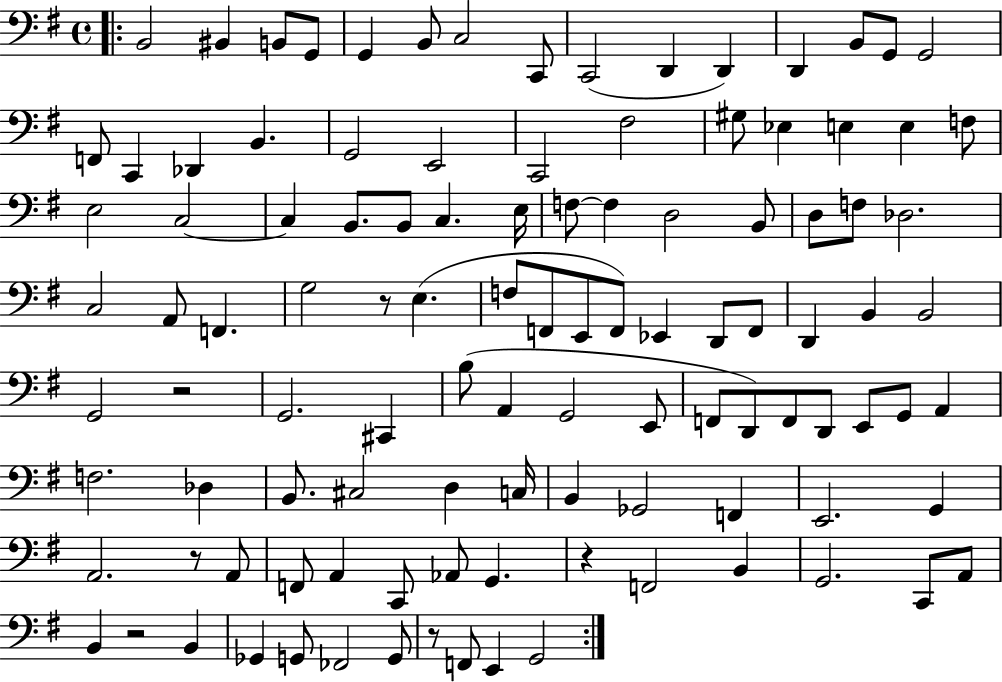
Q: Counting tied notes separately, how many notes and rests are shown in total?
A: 109